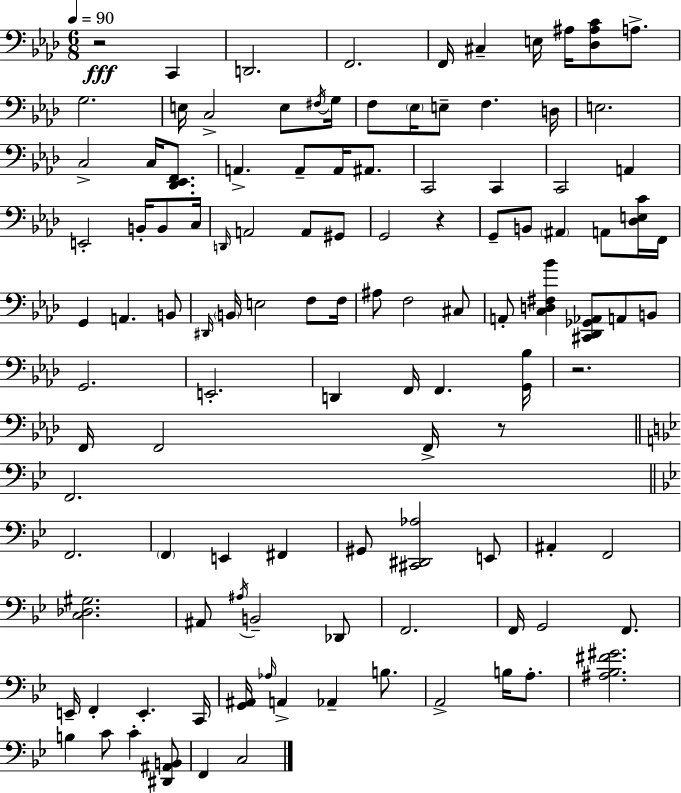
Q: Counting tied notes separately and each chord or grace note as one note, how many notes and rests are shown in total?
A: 114